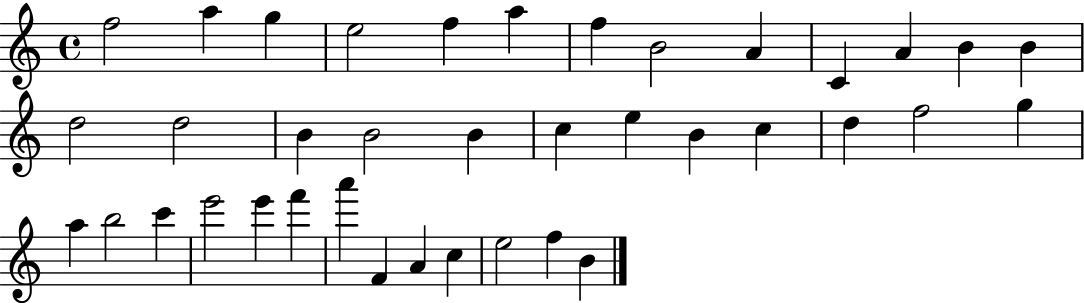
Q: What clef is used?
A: treble